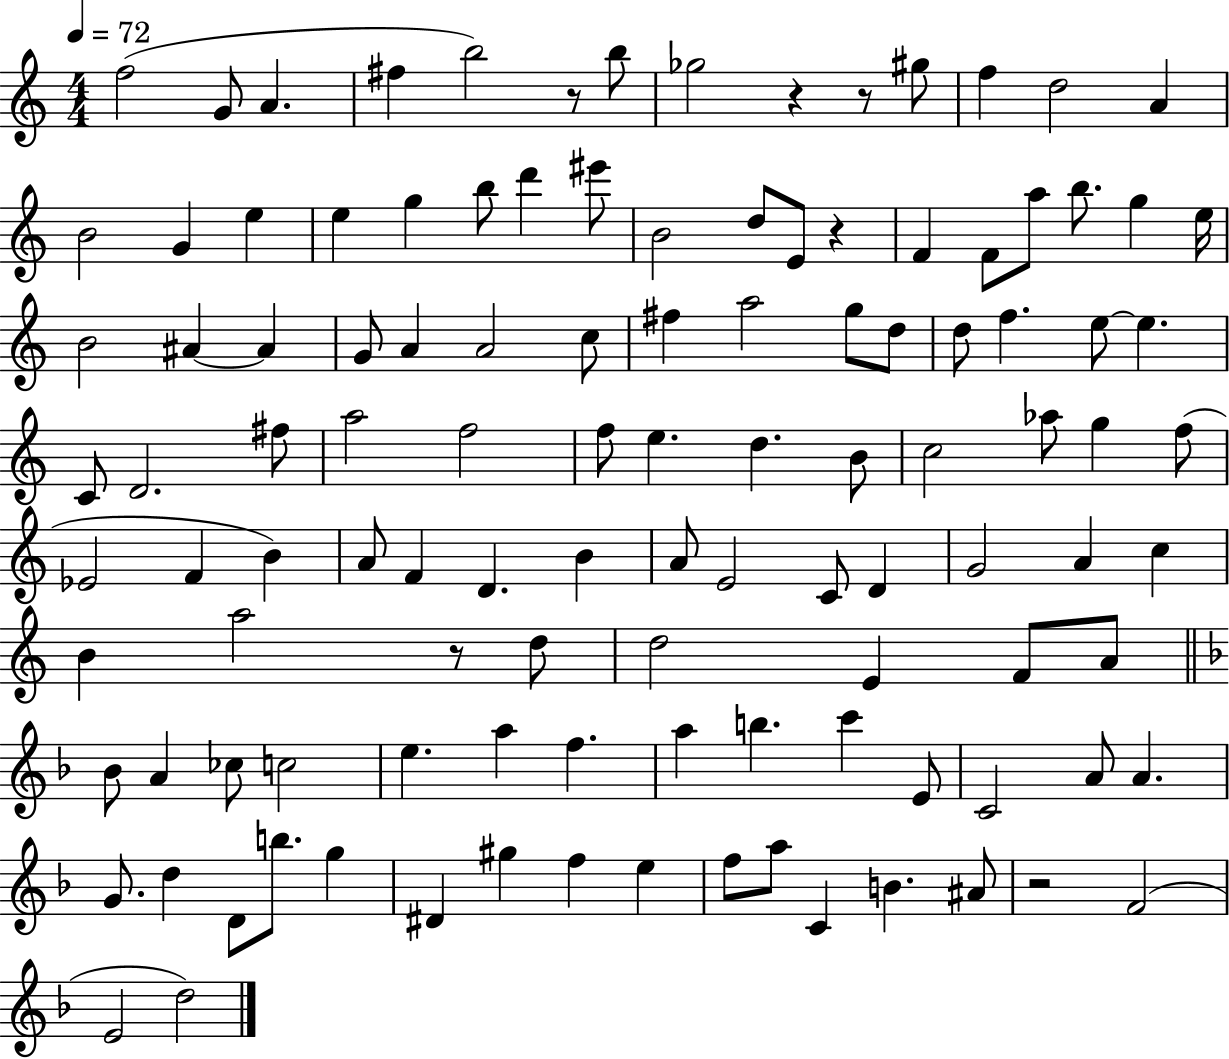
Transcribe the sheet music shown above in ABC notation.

X:1
T:
M:4/4
L:1/8
Q:1/4=72
K:C
(f4 G A3 | ^f2 b4) z b | _g4 z2 z ^g | f2 d4 A2 |
B4 G2 e2 | e2 g2 b d'2 ^e' | B4 d E z2 | F2 F a b3/2 g2 e/2 |
B4 ^A2- ^A2 | G A2 A4 c | ^f2 a4 g d | d f3 e- e3 |
C D6 ^f | a4 f4 | f e3 d3 B | c4 _a g2 (f |
_E4 F2 B2) | A F2 D3 B2 | A E4 C D2 | G4 A2 c2 |
B2 a4 z d | d4 E2 F A ||
K:F
B A2 _c =c4 | e3 a2 f3 | a2 =b3 c'2 E | C4 A A3 |
G3/2 d2 D =b3/2 g2 | ^D2 ^g2 f2 e2 | f a C2 =B3 ^A | z4 (F4 |
E4 d4) |]